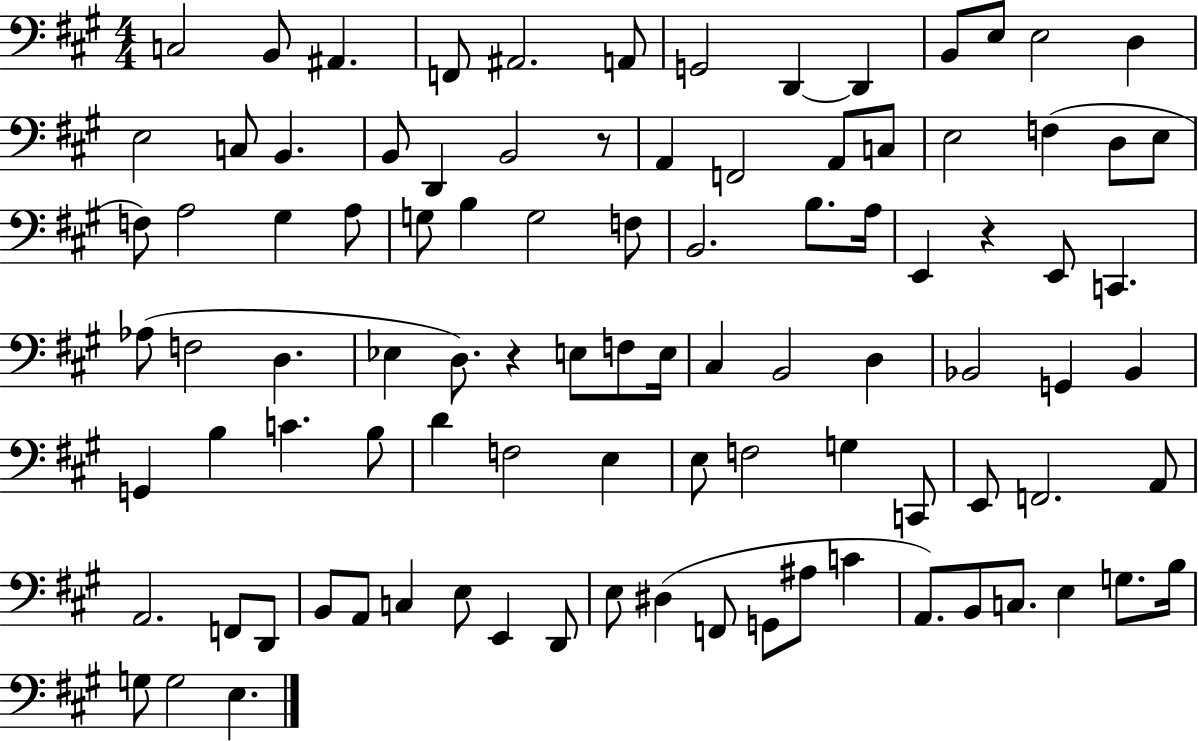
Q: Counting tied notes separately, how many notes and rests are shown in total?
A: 96